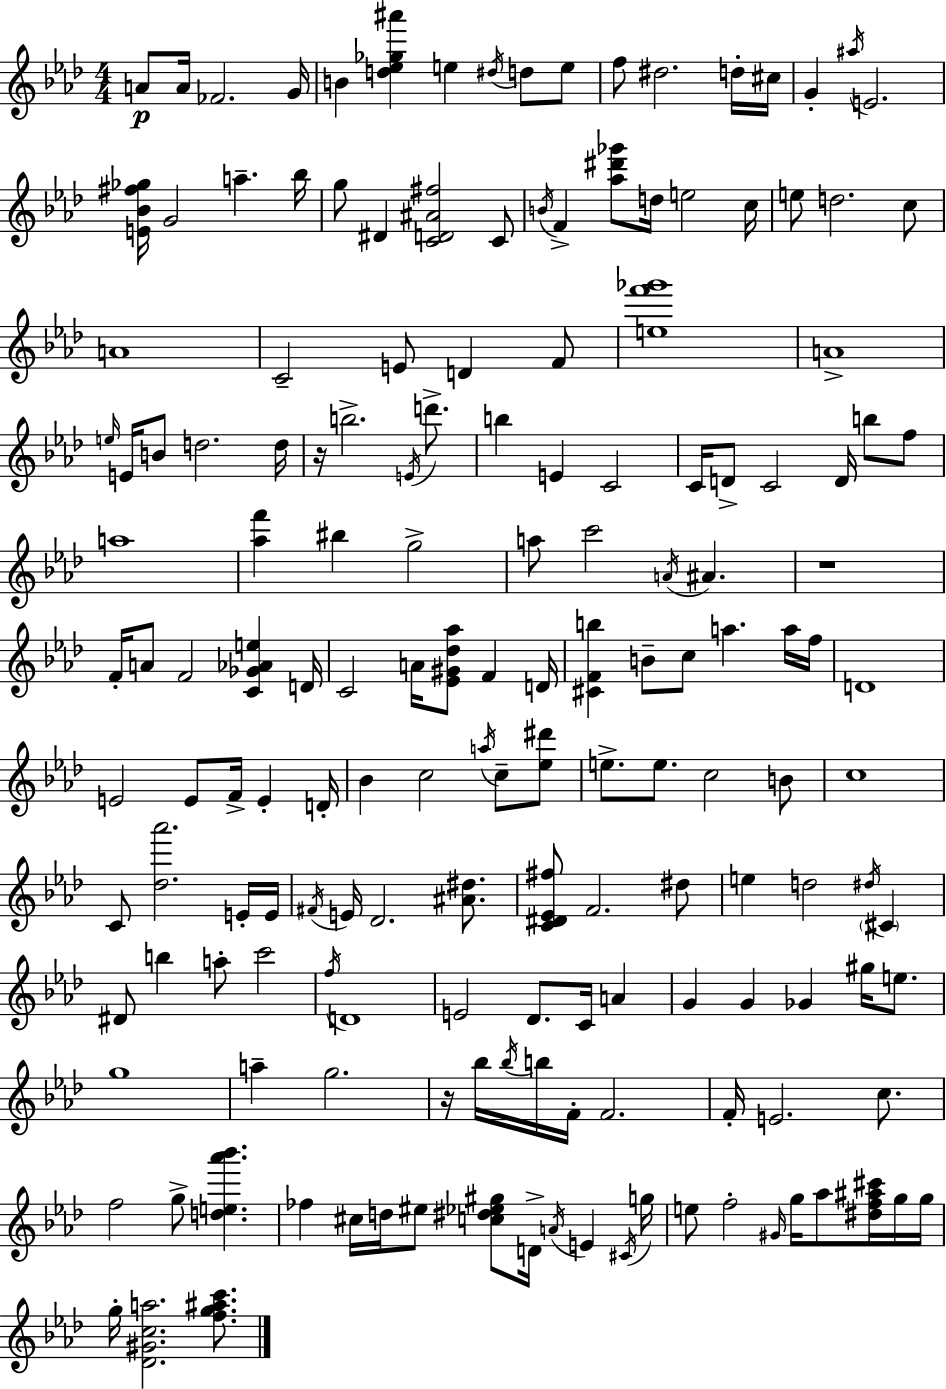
A4/e A4/s Fb4/h. G4/s B4/q [D5,Eb5,Gb5,A#6]/q E5/q {D#5/s} D5/e E5/e F5/e D#5/h. D5/s C#5/s G4/q {A#5/s} E4/h. [E4,Bb4,F#5,Gb5]/s G4/h A5/q. Bb5/s G5/e D#4/q [C4,D4,A#4,F#5]/h C4/e {B4/s} F4/q [Ab5,D#6,Gb6]/e D5/s E5/h C5/s E5/e D5/h. C5/e A4/w C4/h E4/e D4/q F4/e [E5,F6,Gb6]/w A4/w {E5/s} E4/s B4/e D5/h. D5/s R/s B5/h. {E4/s} D6/e. B5/q E4/q C4/h C4/s D4/e C4/h D4/s B5/e F5/e A5/w [Ab5,F6]/q B#5/q G5/h A5/e C6/h {A4/s} A#4/q. R/w F4/s A4/e F4/h [C4,Gb4,Ab4,E5]/q D4/s C4/h A4/s [Eb4,G#4,Db5,Ab5]/e F4/q D4/s [C#4,F4,B5]/q B4/e C5/e A5/q. A5/s F5/s D4/w E4/h E4/e F4/s E4/q D4/s Bb4/q C5/h {A5/s} C5/e [Eb5,D#6]/e E5/e. E5/e. C5/h B4/e C5/w C4/e [Db5,Ab6]/h. E4/s E4/s {F#4/s} E4/s Db4/h. [A#4,D#5]/e. [C4,D#4,Eb4,F#5]/e F4/h. D#5/e E5/q D5/h {D#5/s} C#4/q D#4/e B5/q A5/e C6/h {F5/s} D4/w E4/h Db4/e. C4/s A4/q G4/q G4/q Gb4/q G#5/s E5/e. G5/w A5/q G5/h. R/s Bb5/s {Bb5/s} B5/s F4/s F4/h. F4/s E4/h. C5/e. F5/h G5/e [D5,E5,Ab6,Bb6]/q. Fb5/q C#5/s D5/s E#5/e [C5,D#5,Eb5,G#5]/e D4/s {A4/s} E4/q {C#4/s} G5/s E5/e F5/h {G#4/s} G5/s Ab5/e [D#5,F5,A#5,C#6]/s G5/s G5/s G5/s [Db4,G#4,C5,A5]/h. [F5,G5,A#5,C6]/e.